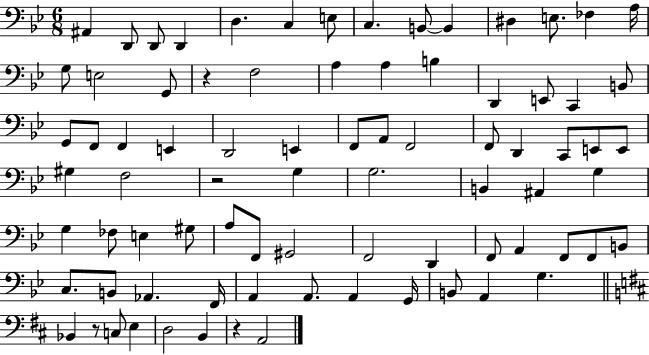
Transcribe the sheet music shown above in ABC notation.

X:1
T:
M:6/8
L:1/8
K:Bb clef=bass
^A,,2 D,, D,, D,,2 | D,3 C,2 =E, | C,3 =B,,- =B,,2 | ^D,2 =E,3/2 _F,2 A,/2 |
G, =E,4 G,, | z2 F,4 | A,2 A,2 =B,2 | D,,2 =E,, C,,2 =B,, |
G,, F,, F,,2 =E,,2 | D,,4 =E,,2 | F,, A,, F,,4 | F,, D,,2 C,, =E,, =E,, |
^G,2 F,4 | z4 G,2 | G,6 | =B,,2 ^A,,2 G,2 |
G,2 _F, =E,2 ^G, | A, F,, ^G,,4 | F,,4 D,,2 | F,, A,,2 F,, F,, =B,, |
C,3/2 =B,, _A,,3 F,,/2 | A,,2 A,,3/2 A,,2 G,,/2 | =B,, A,,2 G,3 ||
K:Bm clef=bass
_B,,2 z =C, E,2 | D,4 B,,2 | z2 A,,4 |]